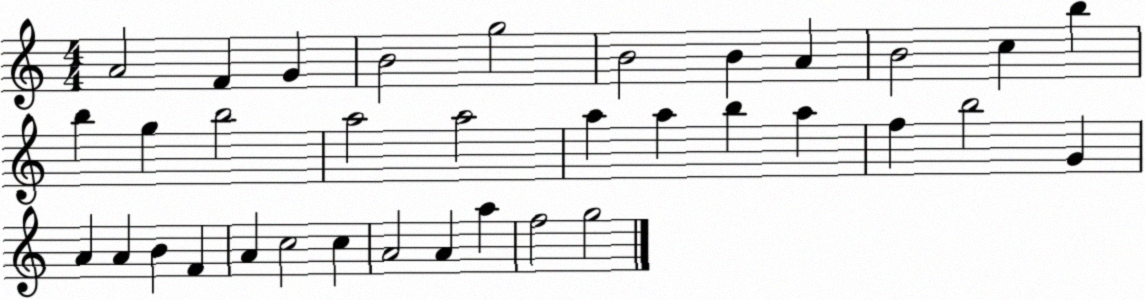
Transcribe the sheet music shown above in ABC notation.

X:1
T:
M:4/4
L:1/8
K:C
A4 F2 G2 | B4 g4 | B4 B2 A2 | B4 c2 b2 |
b2 g2 b4 | a4 a4 | a2 a2 b2 a2 | f2 b4 G2 |
A2 A2 B2 F2 | A2 c4 c2 | A4 A2 a2 | f4 g4 |]